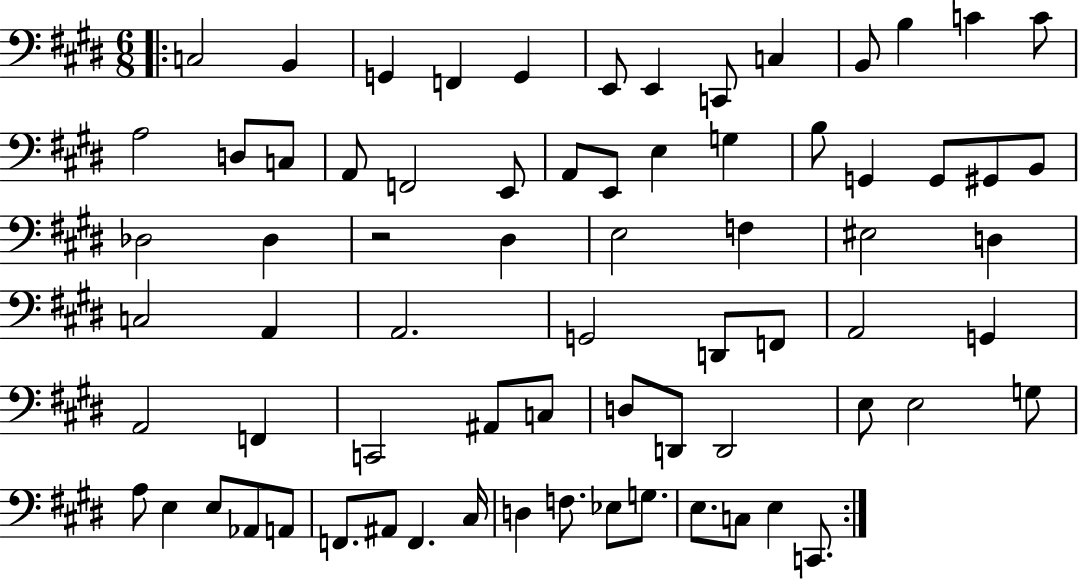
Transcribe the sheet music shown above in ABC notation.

X:1
T:
M:6/8
L:1/8
K:E clef=bass
|: =C,4 B,,2 | =G,,2 =F,,2 =G,,2 | E,, E,,2 =C,, =C,2 | B,, B,2 =C2 =C |
A,4 =D, =C, | A,, =F,,4 E,, | A,, E,, E,2 =G,2 | B, =G,,2 =G,, ^G,, B,, |
_D,4 _D,2 | z4 D,2 | E,4 =F,2 | ^E,4 =D,2 |
=C,4 A,,2 | A,,6 | =G,,4 =D,, =F,, | A,,4 =G,,2 |
A,,4 =F,,2 | =C,,4 ^A,, =C, | =D, =D,, =D,,4 | E, E,4 =G, |
A, E,2 E, _A,, =A,, | =F,,3/2 ^A,, =F,,3 C,/2 | =D,2 =F,3/2 _E, =G,3/2 | E,3/2 =C, E,2 =C,,3/2 :|